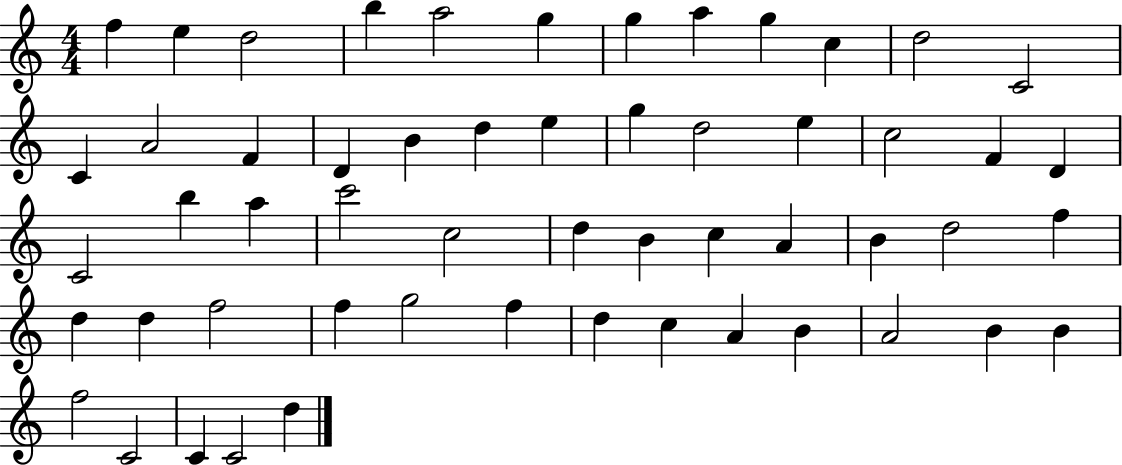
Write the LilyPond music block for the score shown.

{
  \clef treble
  \numericTimeSignature
  \time 4/4
  \key c \major
  f''4 e''4 d''2 | b''4 a''2 g''4 | g''4 a''4 g''4 c''4 | d''2 c'2 | \break c'4 a'2 f'4 | d'4 b'4 d''4 e''4 | g''4 d''2 e''4 | c''2 f'4 d'4 | \break c'2 b''4 a''4 | c'''2 c''2 | d''4 b'4 c''4 a'4 | b'4 d''2 f''4 | \break d''4 d''4 f''2 | f''4 g''2 f''4 | d''4 c''4 a'4 b'4 | a'2 b'4 b'4 | \break f''2 c'2 | c'4 c'2 d''4 | \bar "|."
}